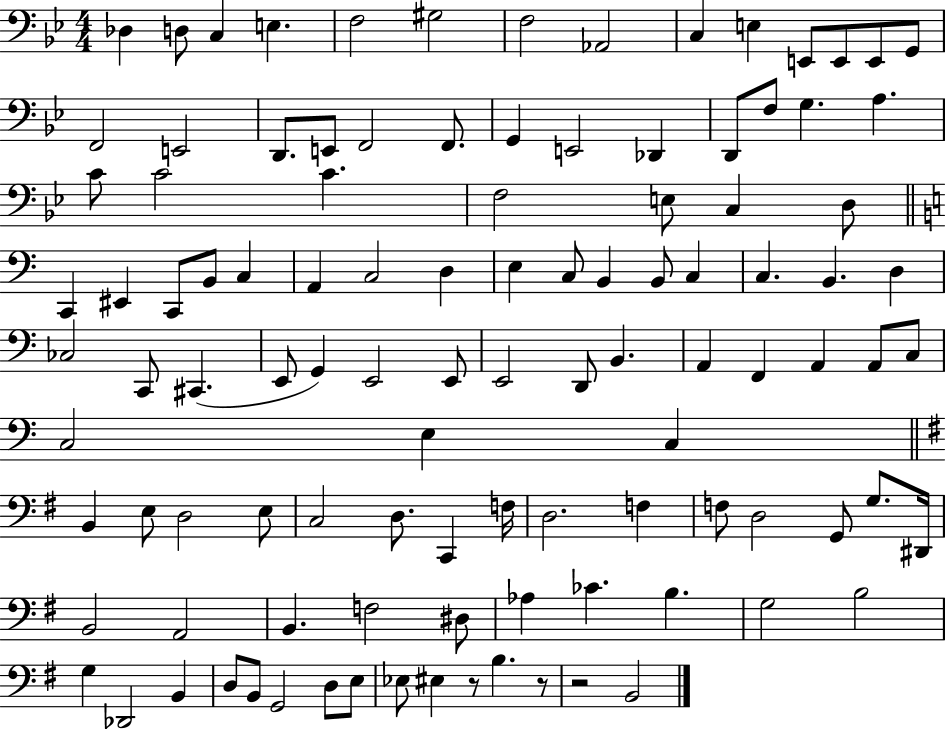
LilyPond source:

{
  \clef bass
  \numericTimeSignature
  \time 4/4
  \key bes \major
  des4 d8 c4 e4. | f2 gis2 | f2 aes,2 | c4 e4 e,8 e,8 e,8 g,8 | \break f,2 e,2 | d,8. e,8 f,2 f,8. | g,4 e,2 des,4 | d,8 f8 g4. a4. | \break c'8 c'2 c'4. | f2 e8 c4 d8 | \bar "||" \break \key c \major c,4 eis,4 c,8 b,8 c4 | a,4 c2 d4 | e4 c8 b,4 b,8 c4 | c4. b,4. d4 | \break ces2 c,8 cis,4.( | e,8 g,4) e,2 e,8 | e,2 d,8 b,4. | a,4 f,4 a,4 a,8 c8 | \break c2 e4 c4 | \bar "||" \break \key g \major b,4 e8 d2 e8 | c2 d8. c,4 f16 | d2. f4 | f8 d2 g,8 g8. dis,16 | \break b,2 a,2 | b,4. f2 dis8 | aes4 ces'4. b4. | g2 b2 | \break g4 des,2 b,4 | d8 b,8 g,2 d8 e8 | ees8 eis4 r8 b4. r8 | r2 b,2 | \break \bar "|."
}